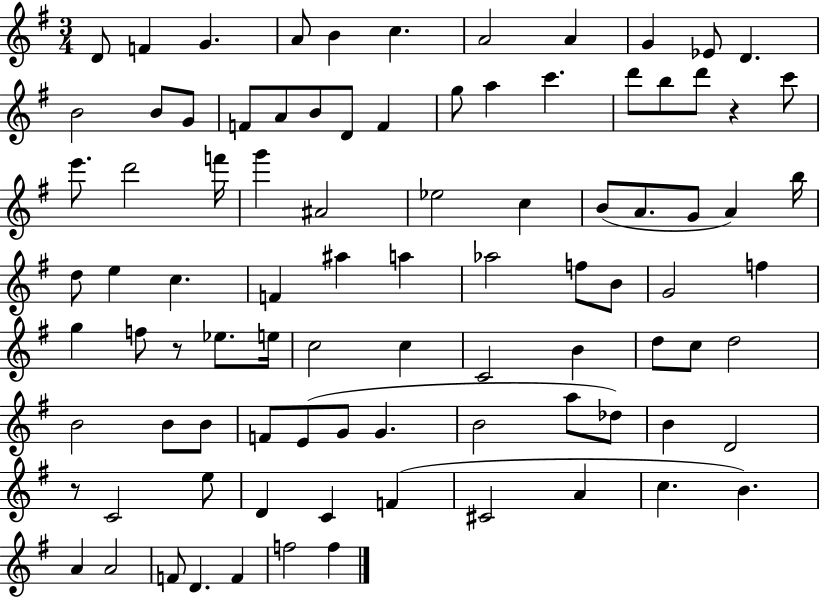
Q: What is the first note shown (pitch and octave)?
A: D4